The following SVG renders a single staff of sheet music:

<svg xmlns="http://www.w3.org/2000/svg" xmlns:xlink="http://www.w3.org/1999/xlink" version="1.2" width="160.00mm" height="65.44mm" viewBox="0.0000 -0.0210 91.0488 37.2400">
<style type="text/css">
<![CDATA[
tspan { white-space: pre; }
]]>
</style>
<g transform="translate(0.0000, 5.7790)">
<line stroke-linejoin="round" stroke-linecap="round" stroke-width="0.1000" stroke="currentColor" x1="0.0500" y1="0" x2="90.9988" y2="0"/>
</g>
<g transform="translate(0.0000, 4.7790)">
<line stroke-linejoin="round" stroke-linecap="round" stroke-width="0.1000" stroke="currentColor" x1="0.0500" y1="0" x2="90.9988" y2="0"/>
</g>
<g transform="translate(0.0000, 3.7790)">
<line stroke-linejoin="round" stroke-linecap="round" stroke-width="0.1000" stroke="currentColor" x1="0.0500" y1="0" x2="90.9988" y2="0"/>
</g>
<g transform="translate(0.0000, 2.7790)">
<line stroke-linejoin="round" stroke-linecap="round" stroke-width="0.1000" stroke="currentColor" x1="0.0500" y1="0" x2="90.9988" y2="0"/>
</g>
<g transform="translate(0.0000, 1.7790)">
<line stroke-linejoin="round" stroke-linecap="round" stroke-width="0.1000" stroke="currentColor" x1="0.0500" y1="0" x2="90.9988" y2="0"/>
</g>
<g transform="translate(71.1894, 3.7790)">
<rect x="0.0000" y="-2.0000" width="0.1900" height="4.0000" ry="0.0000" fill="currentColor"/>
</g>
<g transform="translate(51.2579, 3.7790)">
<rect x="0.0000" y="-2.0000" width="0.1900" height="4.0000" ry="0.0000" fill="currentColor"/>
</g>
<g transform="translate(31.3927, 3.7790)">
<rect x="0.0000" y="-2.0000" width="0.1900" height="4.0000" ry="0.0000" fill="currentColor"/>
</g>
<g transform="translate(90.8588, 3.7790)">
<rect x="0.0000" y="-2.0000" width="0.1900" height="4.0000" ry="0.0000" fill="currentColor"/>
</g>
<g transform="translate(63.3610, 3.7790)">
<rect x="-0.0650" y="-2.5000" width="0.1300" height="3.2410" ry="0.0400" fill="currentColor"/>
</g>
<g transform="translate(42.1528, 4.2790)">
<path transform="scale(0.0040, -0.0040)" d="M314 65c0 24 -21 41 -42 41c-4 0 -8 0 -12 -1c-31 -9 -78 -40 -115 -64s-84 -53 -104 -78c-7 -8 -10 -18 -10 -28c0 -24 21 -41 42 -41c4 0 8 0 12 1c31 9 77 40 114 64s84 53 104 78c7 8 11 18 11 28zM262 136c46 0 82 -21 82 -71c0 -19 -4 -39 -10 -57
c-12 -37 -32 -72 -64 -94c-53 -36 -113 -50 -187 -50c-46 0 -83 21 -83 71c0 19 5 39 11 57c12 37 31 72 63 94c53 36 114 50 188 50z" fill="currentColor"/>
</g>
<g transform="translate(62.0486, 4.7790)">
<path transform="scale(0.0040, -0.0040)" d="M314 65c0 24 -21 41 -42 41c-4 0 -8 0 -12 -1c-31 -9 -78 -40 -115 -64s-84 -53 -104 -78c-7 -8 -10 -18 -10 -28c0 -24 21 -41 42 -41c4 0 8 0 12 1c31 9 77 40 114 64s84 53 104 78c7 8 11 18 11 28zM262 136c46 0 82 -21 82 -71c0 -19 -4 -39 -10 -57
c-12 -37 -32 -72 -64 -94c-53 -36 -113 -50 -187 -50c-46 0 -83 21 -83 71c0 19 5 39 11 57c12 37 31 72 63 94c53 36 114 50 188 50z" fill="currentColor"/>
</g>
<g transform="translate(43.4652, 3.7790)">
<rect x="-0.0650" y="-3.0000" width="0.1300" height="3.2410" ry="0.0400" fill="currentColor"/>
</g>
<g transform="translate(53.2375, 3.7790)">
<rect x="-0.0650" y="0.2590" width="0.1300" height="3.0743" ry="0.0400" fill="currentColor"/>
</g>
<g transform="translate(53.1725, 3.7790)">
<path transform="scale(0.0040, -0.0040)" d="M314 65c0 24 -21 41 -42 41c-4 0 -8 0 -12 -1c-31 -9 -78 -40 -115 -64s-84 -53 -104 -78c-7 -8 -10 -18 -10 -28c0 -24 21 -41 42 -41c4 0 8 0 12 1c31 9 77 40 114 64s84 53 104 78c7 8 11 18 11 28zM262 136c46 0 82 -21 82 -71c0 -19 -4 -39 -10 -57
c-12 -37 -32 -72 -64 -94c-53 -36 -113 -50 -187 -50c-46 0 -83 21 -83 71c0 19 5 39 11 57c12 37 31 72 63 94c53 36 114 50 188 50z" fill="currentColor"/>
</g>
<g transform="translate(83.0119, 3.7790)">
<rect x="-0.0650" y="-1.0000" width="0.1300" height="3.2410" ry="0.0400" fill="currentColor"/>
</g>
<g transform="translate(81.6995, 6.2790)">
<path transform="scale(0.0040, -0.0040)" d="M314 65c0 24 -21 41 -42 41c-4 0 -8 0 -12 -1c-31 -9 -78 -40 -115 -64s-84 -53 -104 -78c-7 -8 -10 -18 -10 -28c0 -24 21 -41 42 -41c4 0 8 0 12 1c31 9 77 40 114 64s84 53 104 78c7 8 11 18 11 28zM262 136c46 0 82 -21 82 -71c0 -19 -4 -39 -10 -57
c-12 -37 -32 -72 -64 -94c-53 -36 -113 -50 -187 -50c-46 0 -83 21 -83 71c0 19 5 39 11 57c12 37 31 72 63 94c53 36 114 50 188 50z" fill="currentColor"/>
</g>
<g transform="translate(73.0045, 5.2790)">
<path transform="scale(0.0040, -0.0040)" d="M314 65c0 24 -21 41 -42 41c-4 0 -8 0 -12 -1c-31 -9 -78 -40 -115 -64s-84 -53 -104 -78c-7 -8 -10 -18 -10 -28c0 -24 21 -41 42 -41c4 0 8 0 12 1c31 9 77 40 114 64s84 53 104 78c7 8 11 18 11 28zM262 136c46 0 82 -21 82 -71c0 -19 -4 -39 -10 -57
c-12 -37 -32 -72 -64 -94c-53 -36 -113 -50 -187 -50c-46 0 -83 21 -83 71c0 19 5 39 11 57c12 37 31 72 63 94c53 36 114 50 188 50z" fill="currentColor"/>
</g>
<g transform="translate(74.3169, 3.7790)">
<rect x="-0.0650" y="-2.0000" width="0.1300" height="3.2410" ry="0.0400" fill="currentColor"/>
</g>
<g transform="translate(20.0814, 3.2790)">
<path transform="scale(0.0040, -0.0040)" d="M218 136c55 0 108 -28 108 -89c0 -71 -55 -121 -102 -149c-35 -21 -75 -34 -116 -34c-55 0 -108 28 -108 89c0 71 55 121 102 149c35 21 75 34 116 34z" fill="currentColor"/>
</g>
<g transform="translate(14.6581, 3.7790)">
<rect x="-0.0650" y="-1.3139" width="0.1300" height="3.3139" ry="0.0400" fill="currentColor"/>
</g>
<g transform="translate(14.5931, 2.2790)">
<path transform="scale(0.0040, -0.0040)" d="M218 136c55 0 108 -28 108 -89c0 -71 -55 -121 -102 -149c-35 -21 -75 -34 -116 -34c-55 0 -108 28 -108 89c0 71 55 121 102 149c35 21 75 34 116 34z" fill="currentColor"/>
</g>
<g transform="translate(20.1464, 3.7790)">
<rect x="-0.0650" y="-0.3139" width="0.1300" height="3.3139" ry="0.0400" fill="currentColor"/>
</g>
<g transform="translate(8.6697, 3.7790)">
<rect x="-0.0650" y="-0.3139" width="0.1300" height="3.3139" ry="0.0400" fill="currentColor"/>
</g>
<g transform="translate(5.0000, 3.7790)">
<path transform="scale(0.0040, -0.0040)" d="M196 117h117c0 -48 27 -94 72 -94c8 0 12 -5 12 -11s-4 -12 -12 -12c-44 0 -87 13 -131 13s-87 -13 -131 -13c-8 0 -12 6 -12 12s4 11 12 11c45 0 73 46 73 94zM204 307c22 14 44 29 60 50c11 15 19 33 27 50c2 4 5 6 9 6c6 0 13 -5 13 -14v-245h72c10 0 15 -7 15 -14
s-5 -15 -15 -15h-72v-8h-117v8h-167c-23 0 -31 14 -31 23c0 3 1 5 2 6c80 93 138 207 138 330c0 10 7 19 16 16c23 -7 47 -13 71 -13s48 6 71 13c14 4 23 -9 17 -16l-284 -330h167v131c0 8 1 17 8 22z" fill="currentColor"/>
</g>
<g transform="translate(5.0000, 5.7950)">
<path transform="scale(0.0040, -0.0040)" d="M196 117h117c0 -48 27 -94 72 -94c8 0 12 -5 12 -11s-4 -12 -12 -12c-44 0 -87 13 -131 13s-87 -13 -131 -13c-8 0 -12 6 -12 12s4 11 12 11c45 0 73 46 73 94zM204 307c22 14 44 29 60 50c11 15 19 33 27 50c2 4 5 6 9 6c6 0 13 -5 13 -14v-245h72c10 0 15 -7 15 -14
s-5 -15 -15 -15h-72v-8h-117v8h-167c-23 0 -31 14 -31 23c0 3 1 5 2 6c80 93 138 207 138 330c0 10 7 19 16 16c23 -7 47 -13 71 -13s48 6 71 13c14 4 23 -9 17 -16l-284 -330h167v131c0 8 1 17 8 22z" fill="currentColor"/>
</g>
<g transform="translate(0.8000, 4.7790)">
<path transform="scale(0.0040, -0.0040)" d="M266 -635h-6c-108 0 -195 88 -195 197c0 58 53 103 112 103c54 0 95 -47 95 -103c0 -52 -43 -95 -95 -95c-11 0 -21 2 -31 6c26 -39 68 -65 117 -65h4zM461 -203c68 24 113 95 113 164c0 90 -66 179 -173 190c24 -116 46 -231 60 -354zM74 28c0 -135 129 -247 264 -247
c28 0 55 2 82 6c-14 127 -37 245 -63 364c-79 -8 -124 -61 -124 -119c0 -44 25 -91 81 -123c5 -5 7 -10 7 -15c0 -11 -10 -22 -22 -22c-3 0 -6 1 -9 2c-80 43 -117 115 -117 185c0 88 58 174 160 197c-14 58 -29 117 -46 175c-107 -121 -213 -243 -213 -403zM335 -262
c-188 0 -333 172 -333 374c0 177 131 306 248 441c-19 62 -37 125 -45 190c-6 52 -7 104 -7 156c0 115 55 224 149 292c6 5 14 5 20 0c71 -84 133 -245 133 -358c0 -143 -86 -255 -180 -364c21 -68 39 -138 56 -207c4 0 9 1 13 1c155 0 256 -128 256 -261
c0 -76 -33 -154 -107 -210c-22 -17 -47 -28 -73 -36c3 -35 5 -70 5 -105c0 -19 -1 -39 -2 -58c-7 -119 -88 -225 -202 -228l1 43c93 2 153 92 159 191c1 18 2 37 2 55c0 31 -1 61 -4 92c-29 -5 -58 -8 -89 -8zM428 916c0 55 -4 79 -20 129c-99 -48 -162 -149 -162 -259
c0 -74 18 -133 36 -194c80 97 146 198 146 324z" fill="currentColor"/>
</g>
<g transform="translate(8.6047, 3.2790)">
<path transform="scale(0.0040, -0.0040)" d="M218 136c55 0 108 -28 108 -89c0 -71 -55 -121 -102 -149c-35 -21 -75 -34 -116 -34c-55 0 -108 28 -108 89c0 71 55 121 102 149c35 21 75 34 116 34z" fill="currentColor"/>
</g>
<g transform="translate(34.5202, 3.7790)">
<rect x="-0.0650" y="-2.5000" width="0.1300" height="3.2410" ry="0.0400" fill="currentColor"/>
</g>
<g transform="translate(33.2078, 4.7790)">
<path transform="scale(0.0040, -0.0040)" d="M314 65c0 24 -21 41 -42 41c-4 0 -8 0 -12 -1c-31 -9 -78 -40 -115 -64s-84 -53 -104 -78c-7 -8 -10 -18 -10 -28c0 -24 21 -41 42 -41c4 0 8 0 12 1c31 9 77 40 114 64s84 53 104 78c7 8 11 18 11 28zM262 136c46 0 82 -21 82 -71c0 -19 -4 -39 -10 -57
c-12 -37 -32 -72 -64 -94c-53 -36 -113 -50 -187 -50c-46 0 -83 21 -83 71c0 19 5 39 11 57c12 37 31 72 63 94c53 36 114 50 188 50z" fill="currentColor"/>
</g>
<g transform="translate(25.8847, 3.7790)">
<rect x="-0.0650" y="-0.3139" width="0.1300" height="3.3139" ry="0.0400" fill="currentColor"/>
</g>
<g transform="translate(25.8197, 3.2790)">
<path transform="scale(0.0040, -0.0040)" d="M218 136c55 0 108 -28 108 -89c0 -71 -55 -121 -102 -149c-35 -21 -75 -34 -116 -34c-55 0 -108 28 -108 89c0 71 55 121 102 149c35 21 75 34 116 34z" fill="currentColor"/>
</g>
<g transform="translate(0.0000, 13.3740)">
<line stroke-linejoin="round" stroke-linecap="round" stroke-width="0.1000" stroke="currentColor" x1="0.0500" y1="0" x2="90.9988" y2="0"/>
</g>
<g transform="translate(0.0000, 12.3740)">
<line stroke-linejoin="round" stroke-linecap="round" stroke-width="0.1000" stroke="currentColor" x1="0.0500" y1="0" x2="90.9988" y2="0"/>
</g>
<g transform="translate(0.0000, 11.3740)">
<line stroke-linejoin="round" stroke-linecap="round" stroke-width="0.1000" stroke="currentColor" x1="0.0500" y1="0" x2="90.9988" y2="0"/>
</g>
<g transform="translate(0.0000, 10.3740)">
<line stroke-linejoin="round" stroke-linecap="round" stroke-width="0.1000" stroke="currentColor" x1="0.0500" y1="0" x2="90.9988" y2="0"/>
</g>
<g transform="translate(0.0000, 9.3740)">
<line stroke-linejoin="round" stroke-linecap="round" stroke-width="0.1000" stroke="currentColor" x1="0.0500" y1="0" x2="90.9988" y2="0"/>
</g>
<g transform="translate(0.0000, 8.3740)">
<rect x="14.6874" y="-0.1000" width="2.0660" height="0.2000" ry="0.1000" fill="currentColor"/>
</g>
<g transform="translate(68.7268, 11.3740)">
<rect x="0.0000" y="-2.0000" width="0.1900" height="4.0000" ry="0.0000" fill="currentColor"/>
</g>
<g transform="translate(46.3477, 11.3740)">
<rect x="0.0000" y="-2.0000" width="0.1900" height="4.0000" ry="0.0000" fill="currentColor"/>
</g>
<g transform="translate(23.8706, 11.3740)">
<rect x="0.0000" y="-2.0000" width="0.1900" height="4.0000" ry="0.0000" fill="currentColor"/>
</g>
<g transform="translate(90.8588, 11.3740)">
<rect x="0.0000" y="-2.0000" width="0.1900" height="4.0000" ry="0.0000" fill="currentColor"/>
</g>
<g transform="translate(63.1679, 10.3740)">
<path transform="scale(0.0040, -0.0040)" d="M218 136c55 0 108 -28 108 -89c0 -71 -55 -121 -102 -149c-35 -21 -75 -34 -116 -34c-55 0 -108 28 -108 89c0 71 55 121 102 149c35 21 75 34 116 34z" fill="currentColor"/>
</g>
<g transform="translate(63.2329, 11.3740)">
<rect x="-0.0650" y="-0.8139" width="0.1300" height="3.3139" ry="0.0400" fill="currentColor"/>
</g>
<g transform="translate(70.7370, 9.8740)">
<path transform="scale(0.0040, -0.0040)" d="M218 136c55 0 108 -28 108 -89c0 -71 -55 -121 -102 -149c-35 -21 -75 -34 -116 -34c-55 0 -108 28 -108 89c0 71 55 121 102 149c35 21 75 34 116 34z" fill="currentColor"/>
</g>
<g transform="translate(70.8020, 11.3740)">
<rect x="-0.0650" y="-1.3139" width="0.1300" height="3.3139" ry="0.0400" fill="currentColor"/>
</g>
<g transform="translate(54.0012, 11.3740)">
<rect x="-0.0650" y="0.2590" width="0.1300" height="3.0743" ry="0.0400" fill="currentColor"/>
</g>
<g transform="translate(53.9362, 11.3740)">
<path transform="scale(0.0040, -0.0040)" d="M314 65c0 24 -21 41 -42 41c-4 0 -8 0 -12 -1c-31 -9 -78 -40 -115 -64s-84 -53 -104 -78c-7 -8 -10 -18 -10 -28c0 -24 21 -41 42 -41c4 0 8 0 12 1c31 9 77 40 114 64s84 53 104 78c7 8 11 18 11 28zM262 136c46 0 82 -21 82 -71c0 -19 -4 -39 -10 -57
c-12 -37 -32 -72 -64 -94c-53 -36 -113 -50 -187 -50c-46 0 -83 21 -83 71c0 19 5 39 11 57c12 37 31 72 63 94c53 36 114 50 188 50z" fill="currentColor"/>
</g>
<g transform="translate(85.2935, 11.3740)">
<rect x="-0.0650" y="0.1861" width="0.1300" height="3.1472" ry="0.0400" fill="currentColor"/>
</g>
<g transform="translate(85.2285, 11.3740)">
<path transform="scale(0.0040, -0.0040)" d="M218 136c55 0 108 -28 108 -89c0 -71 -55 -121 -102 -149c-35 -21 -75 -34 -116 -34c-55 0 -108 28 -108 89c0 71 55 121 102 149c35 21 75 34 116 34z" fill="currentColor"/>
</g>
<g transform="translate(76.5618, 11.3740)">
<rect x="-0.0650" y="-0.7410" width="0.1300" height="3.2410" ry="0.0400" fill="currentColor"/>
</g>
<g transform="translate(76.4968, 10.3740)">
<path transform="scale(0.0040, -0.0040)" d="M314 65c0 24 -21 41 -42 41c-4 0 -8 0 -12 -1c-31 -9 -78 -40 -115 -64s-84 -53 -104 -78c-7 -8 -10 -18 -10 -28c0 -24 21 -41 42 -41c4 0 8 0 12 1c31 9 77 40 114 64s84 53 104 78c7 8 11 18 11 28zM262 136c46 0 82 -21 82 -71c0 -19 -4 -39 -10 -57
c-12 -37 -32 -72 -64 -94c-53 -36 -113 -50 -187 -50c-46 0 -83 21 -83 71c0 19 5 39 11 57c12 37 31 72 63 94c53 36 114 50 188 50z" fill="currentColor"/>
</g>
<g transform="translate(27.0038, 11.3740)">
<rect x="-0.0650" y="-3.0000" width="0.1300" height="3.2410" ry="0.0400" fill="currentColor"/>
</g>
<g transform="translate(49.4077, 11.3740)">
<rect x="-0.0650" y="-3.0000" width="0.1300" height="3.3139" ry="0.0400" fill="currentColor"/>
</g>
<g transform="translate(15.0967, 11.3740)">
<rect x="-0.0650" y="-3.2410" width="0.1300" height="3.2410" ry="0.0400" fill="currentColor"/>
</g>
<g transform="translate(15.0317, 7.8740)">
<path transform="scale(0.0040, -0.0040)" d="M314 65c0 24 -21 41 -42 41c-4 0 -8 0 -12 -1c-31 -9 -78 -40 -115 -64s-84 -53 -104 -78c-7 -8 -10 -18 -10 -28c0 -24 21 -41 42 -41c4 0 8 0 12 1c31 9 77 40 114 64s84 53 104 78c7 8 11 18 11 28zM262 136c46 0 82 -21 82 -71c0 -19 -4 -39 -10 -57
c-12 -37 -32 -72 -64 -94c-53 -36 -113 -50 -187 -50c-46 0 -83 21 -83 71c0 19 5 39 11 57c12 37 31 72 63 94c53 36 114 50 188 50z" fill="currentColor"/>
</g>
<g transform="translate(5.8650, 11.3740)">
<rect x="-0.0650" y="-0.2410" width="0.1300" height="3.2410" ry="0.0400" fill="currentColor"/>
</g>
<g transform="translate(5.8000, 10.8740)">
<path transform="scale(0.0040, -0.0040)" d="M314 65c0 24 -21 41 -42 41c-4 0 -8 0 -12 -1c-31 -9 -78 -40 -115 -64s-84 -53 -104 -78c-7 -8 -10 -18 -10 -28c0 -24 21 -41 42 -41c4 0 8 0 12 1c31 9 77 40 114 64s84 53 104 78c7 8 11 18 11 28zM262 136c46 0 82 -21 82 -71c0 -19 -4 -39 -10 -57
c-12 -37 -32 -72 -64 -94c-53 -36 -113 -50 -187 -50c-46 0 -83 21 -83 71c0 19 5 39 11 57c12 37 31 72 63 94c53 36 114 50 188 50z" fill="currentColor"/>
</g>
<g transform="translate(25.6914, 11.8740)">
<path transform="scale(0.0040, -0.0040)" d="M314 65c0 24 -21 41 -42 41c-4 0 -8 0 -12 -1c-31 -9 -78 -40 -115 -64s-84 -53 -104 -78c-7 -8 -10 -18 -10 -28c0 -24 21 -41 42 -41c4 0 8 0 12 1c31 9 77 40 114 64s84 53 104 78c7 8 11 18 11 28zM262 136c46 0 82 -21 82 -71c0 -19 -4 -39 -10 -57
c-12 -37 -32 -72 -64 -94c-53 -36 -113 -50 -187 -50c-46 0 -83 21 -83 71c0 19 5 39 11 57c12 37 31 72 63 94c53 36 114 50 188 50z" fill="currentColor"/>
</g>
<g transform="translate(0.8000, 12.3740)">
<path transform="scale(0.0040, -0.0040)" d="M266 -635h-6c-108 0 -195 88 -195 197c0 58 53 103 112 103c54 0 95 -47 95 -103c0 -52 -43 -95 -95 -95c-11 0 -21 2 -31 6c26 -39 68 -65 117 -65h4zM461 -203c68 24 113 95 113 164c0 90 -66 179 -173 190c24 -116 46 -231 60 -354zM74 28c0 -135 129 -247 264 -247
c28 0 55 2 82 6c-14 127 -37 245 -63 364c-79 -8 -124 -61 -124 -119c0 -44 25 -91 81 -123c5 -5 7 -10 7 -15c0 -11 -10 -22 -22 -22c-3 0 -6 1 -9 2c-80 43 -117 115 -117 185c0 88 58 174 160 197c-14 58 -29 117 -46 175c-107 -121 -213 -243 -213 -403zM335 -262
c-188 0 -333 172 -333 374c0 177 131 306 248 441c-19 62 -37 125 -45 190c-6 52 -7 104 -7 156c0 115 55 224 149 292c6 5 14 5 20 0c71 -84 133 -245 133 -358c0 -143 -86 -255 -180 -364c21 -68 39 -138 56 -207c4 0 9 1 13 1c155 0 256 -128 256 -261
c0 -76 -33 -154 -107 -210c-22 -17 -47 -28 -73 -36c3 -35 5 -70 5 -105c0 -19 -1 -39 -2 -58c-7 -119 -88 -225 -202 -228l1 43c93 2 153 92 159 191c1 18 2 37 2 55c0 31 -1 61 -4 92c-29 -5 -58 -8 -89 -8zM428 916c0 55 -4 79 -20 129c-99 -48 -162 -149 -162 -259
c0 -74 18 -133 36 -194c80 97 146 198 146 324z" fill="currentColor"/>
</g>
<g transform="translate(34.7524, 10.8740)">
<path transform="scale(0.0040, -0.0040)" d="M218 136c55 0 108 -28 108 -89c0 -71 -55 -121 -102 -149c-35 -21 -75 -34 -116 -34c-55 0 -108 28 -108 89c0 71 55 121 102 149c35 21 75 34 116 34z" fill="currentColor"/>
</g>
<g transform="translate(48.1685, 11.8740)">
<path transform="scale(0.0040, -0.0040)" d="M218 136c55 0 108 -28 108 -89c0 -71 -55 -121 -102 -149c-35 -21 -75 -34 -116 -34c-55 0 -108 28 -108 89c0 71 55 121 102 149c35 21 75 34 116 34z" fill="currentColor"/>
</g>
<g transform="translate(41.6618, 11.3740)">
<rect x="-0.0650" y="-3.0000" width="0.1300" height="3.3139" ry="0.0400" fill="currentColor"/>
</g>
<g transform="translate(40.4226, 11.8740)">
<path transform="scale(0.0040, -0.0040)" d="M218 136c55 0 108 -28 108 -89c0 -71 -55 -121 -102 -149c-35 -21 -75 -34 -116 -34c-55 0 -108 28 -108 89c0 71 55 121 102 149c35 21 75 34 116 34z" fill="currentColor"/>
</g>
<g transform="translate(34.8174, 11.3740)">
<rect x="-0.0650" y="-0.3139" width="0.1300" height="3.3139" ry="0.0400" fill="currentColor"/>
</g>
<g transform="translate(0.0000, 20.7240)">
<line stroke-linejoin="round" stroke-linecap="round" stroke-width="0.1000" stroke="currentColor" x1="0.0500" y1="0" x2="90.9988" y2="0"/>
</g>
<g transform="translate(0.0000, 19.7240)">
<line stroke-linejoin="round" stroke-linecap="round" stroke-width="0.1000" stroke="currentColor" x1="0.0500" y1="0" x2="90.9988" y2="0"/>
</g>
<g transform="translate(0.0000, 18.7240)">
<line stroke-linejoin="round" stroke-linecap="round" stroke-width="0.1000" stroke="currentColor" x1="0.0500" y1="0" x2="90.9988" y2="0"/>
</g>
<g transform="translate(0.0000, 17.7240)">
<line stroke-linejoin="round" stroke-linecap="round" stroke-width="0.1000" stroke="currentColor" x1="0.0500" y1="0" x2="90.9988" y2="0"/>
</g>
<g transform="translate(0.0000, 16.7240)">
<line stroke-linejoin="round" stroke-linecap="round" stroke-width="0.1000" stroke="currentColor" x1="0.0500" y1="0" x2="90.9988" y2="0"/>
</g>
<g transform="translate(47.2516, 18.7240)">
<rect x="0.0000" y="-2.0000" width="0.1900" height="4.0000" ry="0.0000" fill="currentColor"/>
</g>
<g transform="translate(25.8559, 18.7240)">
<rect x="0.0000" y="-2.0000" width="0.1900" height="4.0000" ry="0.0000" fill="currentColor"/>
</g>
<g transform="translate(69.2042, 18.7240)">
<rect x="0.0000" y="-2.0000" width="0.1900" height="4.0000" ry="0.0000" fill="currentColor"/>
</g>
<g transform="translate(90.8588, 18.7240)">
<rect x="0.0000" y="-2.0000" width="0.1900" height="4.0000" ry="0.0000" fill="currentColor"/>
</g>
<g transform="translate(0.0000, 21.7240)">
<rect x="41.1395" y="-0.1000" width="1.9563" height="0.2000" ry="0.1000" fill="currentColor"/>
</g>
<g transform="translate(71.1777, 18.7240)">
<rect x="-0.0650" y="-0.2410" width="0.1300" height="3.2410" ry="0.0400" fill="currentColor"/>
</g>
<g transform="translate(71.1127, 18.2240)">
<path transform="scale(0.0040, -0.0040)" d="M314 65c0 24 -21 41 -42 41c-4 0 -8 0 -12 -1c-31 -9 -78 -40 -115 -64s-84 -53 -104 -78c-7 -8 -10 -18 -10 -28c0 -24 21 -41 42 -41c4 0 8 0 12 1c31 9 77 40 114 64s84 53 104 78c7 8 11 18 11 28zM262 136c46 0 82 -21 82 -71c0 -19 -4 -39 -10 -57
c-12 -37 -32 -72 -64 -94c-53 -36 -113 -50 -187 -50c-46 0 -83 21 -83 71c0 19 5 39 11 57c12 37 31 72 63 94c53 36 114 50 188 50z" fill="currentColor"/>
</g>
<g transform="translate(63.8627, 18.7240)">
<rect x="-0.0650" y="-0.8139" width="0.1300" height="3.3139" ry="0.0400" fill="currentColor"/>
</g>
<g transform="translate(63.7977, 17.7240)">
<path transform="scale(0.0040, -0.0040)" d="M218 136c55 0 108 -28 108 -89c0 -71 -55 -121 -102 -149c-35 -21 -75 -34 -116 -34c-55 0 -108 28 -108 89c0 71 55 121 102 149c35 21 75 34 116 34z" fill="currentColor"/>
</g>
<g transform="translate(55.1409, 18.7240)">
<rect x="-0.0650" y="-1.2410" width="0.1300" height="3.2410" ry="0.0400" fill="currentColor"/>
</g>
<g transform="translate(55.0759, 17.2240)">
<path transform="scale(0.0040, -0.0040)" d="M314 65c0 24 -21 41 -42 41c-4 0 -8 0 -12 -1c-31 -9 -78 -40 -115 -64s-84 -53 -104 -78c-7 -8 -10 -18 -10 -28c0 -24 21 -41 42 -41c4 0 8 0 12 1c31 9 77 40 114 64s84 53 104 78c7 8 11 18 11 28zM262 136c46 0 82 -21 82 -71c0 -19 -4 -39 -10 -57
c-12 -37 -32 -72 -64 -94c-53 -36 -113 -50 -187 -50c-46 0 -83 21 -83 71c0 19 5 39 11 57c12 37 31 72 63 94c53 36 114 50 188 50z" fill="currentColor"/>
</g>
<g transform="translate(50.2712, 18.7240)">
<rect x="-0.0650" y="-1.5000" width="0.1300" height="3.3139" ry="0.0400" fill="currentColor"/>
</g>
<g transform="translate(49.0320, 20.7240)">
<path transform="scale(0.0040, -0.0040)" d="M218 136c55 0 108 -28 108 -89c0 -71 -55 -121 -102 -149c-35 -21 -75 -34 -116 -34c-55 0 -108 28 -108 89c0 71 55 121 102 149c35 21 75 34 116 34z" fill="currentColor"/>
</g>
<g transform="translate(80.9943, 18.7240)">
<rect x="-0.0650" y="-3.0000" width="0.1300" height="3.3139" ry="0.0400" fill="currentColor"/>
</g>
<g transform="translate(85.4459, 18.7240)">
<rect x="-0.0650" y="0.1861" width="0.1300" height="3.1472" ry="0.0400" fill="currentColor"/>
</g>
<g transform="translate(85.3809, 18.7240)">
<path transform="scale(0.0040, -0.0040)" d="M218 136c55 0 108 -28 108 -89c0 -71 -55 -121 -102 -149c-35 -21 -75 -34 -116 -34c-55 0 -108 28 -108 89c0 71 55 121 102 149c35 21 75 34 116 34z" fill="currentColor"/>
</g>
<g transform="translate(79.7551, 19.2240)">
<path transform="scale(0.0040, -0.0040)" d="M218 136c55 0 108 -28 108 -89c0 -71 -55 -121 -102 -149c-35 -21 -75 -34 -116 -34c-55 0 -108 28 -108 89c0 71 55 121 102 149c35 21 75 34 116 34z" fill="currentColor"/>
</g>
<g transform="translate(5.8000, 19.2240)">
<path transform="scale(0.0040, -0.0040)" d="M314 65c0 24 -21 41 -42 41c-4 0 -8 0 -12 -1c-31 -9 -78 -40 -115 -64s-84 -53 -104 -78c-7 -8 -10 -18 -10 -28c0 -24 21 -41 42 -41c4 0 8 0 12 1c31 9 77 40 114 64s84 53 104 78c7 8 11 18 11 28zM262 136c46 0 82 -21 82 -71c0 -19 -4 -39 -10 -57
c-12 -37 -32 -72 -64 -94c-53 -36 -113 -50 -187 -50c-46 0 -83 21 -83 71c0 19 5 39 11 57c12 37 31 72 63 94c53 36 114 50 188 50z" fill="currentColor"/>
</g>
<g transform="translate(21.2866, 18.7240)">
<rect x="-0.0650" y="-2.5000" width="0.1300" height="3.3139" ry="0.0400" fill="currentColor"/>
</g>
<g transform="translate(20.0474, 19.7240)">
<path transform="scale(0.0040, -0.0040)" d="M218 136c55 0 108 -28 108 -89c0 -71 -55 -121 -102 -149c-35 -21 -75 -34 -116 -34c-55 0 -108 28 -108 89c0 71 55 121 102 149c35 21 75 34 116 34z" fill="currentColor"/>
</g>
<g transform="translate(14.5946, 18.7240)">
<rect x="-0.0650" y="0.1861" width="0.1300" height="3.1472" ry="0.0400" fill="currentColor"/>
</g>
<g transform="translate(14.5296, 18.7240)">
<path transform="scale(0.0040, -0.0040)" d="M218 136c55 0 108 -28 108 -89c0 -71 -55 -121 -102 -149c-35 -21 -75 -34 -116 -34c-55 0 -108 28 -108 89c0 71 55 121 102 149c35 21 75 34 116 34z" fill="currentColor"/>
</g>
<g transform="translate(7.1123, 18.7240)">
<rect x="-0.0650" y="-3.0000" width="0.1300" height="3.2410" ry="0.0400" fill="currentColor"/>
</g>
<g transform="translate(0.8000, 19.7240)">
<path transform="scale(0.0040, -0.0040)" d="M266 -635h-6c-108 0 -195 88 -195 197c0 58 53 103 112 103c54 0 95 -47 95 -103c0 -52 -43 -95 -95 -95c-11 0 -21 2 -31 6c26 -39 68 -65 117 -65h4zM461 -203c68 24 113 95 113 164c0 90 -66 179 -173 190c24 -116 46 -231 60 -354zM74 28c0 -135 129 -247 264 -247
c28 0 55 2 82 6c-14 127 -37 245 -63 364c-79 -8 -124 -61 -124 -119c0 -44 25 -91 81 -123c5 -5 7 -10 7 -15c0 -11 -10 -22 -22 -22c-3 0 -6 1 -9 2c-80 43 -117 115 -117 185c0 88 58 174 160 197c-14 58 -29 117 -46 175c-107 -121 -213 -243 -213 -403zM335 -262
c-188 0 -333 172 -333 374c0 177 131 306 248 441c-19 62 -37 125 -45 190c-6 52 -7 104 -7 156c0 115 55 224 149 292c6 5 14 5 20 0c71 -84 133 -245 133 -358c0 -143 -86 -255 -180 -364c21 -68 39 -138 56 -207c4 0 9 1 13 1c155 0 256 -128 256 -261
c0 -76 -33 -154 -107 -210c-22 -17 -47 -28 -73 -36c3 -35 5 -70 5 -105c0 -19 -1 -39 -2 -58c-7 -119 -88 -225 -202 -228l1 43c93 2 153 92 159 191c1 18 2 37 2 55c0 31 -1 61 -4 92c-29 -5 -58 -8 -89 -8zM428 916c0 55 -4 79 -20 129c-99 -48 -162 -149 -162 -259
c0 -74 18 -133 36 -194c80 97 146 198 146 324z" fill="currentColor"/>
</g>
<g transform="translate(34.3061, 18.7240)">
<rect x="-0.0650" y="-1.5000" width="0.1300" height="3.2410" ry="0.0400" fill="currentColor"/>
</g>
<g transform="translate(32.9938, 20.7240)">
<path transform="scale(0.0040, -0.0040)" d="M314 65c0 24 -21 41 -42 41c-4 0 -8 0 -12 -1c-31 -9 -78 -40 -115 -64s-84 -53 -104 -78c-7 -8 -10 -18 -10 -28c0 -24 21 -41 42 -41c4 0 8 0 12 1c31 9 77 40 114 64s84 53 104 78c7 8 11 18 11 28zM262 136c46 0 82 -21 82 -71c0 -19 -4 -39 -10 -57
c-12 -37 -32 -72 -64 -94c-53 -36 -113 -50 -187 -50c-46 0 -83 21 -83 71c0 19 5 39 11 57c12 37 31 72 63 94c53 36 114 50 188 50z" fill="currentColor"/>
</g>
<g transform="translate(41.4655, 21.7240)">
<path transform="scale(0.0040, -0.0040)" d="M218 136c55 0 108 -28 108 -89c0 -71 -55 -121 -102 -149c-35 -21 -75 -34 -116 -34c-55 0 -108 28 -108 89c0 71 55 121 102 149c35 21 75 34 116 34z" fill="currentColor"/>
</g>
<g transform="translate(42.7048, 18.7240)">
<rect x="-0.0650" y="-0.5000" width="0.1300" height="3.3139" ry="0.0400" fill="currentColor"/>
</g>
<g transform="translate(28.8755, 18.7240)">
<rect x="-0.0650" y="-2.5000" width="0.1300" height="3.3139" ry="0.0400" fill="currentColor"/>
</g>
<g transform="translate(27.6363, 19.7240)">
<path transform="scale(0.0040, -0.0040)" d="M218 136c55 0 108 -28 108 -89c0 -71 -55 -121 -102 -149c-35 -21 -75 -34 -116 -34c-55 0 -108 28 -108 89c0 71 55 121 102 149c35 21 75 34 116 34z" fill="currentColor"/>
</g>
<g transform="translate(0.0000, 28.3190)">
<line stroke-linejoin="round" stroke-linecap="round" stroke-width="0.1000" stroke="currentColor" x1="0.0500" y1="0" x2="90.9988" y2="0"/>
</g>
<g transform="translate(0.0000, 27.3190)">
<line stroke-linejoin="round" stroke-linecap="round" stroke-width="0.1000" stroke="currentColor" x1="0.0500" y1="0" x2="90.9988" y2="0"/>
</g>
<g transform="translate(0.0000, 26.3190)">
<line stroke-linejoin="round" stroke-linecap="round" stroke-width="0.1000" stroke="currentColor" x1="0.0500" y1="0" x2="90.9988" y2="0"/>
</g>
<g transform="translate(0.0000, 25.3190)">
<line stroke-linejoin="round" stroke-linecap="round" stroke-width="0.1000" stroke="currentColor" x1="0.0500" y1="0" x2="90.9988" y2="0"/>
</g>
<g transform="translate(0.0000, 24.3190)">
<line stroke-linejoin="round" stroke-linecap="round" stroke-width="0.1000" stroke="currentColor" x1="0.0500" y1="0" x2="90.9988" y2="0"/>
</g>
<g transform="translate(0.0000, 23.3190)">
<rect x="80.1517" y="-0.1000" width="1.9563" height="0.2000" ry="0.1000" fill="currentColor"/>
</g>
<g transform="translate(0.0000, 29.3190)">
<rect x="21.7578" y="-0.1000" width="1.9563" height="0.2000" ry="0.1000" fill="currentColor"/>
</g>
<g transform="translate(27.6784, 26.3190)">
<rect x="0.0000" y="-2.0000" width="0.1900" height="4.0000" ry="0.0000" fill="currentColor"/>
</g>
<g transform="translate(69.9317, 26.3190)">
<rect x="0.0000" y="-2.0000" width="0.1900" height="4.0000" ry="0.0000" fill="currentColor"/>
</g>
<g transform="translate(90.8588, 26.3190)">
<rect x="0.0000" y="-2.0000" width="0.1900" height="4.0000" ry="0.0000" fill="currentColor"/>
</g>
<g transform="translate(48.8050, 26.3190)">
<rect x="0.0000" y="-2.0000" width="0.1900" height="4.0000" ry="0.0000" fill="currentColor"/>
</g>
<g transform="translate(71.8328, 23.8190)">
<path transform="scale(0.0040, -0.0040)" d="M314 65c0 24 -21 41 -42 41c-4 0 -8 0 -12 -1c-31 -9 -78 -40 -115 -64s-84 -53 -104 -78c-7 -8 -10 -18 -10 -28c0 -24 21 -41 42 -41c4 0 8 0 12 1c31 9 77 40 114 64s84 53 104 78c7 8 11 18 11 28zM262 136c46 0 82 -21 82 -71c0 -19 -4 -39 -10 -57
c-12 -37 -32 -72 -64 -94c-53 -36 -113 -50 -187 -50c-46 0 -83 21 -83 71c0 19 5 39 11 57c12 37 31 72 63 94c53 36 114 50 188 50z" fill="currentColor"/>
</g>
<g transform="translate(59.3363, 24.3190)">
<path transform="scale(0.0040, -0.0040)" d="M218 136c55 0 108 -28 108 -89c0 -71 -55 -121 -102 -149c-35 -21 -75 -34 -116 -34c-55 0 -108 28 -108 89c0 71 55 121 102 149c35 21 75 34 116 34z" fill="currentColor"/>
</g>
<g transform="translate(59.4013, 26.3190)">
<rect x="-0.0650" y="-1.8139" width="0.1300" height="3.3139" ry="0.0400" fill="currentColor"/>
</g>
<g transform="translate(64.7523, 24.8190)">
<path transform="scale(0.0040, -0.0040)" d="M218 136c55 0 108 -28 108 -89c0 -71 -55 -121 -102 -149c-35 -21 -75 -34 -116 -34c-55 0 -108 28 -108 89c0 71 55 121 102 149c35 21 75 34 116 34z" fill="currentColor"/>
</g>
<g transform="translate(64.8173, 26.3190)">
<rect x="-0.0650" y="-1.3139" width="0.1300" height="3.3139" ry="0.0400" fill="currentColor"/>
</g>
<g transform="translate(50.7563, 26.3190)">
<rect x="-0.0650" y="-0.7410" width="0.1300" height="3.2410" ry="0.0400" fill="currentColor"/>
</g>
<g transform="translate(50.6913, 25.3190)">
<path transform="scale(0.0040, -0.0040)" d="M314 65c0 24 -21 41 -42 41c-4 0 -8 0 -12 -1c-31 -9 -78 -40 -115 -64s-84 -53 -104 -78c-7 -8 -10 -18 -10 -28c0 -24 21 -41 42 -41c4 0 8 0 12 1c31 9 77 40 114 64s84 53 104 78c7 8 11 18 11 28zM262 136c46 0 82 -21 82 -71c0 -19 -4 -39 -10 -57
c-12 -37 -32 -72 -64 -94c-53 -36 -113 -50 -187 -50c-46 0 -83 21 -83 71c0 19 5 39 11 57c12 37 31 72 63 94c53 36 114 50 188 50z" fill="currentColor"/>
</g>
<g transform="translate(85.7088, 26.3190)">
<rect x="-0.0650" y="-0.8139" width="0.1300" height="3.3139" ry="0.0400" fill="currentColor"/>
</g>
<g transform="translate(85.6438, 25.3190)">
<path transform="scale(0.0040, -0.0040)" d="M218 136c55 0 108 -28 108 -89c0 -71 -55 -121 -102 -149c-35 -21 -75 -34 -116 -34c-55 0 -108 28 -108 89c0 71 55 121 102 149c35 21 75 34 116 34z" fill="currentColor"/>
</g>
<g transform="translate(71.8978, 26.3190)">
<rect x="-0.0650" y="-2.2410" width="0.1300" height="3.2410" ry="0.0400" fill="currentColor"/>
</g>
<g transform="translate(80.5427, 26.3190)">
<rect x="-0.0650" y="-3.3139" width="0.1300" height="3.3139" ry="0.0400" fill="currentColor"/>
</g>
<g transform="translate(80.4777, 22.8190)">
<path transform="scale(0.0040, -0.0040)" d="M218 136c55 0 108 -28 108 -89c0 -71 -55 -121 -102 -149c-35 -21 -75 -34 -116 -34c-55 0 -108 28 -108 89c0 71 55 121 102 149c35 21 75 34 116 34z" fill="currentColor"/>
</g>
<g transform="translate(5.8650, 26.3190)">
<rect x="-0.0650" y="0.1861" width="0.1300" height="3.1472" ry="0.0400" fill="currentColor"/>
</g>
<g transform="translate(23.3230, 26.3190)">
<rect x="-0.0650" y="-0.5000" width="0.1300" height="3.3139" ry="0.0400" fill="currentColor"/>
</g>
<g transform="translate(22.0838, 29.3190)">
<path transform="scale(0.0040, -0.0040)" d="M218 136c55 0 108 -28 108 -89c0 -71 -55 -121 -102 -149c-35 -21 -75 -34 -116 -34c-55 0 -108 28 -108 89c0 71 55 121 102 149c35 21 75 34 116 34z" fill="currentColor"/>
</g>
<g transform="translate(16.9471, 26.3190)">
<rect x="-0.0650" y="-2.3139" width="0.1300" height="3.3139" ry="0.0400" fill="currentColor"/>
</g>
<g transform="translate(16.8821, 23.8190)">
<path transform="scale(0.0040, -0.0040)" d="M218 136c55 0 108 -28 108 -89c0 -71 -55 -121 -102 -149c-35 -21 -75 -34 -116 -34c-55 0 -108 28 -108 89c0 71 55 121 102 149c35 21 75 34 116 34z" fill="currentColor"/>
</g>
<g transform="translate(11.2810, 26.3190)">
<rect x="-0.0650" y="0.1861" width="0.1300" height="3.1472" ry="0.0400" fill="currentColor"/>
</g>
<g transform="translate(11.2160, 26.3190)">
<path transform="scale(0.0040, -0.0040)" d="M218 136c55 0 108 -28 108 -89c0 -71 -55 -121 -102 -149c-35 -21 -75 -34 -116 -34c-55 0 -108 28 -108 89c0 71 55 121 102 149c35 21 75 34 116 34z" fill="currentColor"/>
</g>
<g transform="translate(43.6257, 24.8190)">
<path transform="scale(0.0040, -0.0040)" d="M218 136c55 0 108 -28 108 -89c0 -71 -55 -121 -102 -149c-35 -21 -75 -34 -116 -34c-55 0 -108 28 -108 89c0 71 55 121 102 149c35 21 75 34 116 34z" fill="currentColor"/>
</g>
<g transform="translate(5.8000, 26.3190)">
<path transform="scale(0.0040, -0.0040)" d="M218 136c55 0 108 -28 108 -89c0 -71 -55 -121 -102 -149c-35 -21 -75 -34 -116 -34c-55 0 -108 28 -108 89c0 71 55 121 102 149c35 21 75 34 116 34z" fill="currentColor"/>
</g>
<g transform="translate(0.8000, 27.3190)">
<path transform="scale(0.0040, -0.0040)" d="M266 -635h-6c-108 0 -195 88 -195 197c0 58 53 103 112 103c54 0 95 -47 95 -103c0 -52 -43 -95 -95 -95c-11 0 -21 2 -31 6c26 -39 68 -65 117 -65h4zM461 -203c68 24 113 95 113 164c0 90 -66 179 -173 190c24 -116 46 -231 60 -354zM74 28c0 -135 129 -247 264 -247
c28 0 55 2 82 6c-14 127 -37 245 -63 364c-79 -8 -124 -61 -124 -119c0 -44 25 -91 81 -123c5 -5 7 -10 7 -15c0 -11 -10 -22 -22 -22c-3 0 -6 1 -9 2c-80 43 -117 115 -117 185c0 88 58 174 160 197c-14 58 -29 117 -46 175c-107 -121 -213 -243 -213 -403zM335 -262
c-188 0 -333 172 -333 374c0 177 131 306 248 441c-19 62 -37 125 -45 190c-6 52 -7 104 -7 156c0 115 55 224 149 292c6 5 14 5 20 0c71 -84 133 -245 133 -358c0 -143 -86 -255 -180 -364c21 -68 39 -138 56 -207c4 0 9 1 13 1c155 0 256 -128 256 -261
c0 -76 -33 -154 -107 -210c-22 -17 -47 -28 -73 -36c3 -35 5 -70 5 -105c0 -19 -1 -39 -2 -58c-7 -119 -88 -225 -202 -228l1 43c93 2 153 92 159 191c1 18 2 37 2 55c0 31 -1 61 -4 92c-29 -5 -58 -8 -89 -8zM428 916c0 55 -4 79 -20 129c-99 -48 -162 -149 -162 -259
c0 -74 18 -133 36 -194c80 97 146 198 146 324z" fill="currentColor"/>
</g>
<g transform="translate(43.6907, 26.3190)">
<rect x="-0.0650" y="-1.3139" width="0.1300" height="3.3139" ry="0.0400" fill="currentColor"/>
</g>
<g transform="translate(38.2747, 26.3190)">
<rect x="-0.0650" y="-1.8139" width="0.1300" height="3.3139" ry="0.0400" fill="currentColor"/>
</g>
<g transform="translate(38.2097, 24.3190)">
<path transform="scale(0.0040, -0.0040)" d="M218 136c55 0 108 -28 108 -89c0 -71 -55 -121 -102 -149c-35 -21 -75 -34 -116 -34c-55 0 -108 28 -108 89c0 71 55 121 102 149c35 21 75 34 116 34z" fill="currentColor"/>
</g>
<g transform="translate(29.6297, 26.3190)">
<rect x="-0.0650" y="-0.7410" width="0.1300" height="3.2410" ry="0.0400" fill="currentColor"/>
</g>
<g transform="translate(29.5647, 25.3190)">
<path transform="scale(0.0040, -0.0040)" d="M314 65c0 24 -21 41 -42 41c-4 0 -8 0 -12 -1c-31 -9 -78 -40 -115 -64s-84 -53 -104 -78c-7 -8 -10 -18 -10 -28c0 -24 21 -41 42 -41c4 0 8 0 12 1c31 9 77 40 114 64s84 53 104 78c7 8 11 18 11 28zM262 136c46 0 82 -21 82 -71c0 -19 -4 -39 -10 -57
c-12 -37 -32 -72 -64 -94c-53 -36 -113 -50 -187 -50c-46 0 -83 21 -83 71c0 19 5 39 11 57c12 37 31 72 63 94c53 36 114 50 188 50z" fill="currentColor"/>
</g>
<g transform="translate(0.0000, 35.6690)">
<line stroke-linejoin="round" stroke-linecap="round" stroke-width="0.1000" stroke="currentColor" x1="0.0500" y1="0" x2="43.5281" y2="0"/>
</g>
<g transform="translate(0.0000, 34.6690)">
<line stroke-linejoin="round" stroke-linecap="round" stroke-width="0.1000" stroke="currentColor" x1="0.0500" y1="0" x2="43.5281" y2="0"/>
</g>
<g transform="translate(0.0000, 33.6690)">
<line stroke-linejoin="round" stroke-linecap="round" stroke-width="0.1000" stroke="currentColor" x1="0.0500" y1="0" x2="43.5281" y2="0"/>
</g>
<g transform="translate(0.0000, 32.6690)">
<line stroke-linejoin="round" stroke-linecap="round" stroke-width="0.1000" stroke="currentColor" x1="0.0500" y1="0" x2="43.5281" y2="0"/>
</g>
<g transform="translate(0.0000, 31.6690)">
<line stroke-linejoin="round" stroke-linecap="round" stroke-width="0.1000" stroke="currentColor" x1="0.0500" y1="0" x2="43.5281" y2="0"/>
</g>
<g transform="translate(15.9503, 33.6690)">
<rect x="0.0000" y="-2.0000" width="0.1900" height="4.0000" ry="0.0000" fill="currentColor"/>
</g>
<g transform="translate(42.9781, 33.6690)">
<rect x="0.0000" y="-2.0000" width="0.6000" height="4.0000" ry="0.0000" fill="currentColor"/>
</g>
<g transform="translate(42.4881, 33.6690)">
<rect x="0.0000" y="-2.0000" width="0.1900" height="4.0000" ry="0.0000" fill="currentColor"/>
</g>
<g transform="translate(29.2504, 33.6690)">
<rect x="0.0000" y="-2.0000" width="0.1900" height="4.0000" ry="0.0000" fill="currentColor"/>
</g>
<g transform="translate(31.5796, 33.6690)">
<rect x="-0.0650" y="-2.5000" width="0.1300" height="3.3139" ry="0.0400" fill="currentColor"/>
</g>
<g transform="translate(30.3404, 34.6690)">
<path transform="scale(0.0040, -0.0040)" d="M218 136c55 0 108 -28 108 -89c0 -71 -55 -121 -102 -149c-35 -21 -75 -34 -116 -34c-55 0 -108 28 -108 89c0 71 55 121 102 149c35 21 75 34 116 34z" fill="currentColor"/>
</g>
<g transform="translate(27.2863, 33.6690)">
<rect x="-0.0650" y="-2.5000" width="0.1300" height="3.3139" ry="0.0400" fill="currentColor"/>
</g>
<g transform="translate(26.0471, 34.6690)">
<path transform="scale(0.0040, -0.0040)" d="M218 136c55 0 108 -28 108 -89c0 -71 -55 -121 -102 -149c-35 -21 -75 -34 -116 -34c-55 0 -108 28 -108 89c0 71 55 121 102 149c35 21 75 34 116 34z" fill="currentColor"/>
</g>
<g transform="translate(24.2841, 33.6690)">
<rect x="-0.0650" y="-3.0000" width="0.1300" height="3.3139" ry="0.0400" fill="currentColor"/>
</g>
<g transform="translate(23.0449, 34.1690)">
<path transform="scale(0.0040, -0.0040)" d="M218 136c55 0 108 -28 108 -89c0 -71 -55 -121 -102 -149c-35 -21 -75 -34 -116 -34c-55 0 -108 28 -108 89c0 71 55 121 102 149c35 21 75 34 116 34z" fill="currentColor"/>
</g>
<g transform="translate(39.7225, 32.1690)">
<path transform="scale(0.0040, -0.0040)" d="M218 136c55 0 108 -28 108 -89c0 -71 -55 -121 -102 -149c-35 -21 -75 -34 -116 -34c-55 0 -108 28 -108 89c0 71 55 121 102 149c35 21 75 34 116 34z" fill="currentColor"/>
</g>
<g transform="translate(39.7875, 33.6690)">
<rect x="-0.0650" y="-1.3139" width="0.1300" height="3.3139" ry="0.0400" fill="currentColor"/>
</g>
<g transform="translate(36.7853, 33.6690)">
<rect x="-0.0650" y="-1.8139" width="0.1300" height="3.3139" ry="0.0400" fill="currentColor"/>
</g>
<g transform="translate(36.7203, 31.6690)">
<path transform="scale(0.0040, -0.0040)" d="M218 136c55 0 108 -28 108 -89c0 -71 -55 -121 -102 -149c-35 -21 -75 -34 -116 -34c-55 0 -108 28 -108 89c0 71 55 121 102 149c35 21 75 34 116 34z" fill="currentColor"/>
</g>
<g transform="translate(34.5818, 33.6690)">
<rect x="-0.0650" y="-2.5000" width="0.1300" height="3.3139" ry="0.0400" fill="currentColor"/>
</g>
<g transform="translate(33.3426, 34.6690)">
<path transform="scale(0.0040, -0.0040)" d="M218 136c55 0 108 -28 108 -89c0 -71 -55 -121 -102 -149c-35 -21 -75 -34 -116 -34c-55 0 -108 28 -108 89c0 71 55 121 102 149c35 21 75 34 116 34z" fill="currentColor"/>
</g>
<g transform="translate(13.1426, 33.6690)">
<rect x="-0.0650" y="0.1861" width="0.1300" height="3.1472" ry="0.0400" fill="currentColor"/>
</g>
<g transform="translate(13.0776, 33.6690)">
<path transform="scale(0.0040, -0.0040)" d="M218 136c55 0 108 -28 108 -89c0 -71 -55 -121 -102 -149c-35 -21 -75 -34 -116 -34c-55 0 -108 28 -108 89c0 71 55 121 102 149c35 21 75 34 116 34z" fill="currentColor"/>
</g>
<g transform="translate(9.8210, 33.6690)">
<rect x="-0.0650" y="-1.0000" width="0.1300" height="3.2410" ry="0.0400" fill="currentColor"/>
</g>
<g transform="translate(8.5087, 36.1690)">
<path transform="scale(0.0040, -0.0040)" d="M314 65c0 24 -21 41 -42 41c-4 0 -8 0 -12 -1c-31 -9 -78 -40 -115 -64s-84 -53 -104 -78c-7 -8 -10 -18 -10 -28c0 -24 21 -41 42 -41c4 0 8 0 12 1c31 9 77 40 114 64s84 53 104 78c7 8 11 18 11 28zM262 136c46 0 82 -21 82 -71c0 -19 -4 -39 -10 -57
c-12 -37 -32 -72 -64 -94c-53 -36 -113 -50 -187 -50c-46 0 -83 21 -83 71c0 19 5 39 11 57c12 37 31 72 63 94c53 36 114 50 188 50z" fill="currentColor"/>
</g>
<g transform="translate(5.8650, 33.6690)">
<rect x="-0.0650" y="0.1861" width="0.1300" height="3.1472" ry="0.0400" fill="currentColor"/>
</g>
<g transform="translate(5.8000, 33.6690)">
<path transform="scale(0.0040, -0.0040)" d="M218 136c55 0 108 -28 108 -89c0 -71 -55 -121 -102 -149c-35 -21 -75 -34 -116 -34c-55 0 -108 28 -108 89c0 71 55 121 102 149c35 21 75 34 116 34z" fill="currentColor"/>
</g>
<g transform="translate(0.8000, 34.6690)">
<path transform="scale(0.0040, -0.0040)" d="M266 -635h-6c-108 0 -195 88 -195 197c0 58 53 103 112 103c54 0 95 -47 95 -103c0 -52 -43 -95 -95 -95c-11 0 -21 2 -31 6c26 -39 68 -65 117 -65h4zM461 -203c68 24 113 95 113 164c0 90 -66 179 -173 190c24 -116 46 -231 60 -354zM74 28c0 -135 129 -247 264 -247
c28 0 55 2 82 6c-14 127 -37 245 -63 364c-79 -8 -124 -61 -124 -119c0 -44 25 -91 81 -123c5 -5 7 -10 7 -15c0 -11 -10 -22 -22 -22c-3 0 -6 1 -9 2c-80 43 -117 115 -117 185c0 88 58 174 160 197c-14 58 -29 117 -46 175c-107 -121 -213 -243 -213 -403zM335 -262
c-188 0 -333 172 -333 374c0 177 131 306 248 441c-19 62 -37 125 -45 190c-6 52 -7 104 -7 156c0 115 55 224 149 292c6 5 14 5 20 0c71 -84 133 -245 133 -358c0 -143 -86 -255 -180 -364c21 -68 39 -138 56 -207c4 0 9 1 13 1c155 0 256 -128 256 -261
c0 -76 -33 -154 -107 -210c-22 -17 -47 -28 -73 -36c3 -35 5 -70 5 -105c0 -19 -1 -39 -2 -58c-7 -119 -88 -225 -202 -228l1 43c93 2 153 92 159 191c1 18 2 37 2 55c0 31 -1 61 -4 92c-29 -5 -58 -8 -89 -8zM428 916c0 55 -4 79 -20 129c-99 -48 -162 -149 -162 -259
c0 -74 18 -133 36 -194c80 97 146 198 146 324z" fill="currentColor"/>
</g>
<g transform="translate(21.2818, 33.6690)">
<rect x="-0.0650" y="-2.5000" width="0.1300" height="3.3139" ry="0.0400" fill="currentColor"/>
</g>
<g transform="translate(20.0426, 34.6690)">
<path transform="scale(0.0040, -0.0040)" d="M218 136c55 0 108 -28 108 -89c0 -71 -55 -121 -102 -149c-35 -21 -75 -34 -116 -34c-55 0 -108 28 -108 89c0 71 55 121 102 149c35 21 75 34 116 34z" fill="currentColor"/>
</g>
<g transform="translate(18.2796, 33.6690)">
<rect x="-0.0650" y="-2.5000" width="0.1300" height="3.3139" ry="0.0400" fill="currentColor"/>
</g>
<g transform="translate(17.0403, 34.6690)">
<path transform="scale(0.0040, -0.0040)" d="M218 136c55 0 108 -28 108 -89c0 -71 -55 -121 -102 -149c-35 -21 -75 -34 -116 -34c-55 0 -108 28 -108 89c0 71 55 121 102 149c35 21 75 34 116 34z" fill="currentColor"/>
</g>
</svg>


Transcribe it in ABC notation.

X:1
T:
M:4/4
L:1/8
K:C
c2 e2 c2 c2 | G4 A4 | B4 G4 | F4 D4 |
c4 b4 | A4 c2 A2 | A2 B4 d2 | e2 d4 B2 |
A4 B2 G2 | G2 E4 C2 | E2 e4 d2 | c4 A2 B2 |
B2 B2 g2 C2 | d4 f2 e2 | d4 f2 e2 | g4 b2 d2 |
B2 D4 B2 | G2 G2 A2 G2 | G2 G2 f2 e2 |]